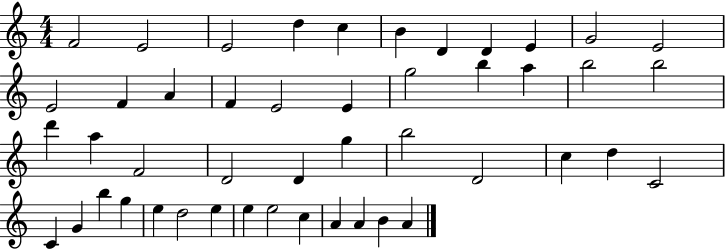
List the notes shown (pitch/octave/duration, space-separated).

F4/h E4/h E4/h D5/q C5/q B4/q D4/q D4/q E4/q G4/h E4/h E4/h F4/q A4/q F4/q E4/h E4/q G5/h B5/q A5/q B5/h B5/h D6/q A5/q F4/h D4/h D4/q G5/q B5/h D4/h C5/q D5/q C4/h C4/q G4/q B5/q G5/q E5/q D5/h E5/q E5/q E5/h C5/q A4/q A4/q B4/q A4/q